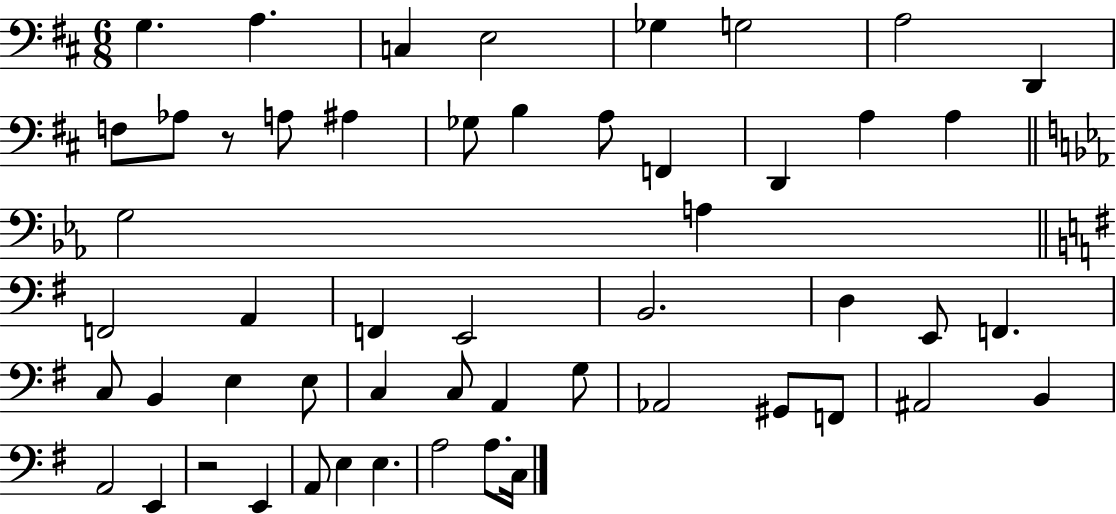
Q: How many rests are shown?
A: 2